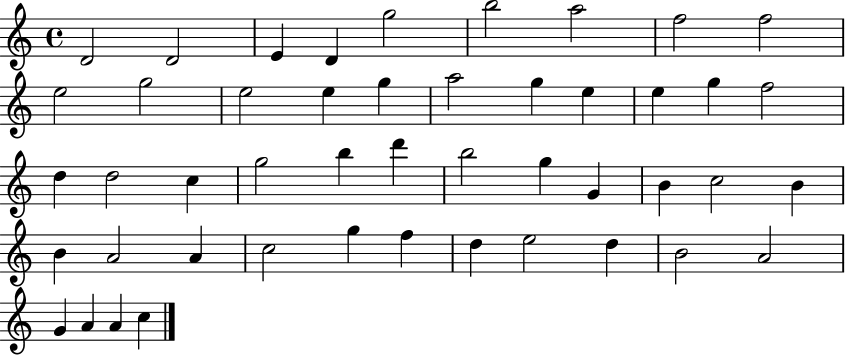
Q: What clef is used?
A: treble